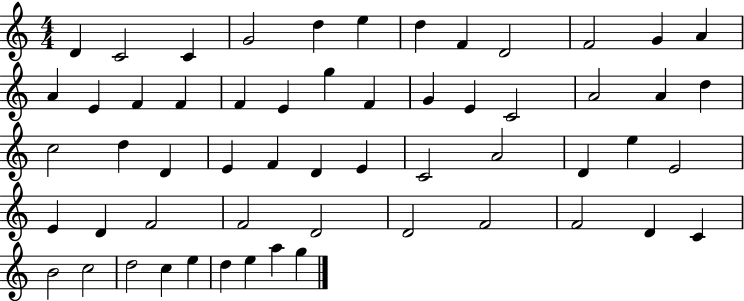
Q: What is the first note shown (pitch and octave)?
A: D4